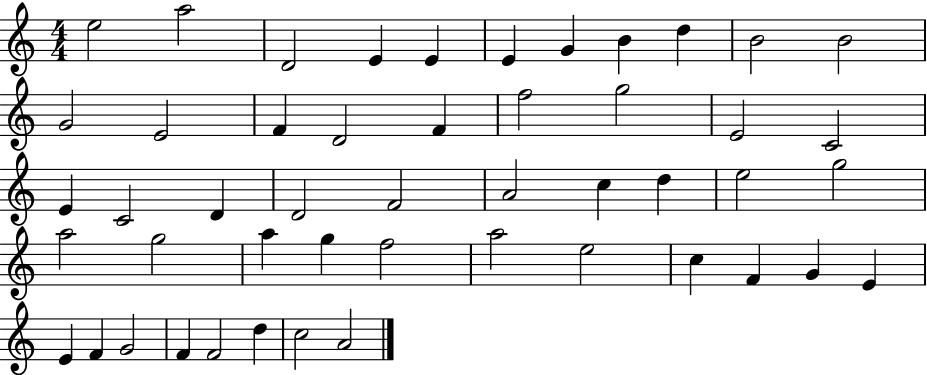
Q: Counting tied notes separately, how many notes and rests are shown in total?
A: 49